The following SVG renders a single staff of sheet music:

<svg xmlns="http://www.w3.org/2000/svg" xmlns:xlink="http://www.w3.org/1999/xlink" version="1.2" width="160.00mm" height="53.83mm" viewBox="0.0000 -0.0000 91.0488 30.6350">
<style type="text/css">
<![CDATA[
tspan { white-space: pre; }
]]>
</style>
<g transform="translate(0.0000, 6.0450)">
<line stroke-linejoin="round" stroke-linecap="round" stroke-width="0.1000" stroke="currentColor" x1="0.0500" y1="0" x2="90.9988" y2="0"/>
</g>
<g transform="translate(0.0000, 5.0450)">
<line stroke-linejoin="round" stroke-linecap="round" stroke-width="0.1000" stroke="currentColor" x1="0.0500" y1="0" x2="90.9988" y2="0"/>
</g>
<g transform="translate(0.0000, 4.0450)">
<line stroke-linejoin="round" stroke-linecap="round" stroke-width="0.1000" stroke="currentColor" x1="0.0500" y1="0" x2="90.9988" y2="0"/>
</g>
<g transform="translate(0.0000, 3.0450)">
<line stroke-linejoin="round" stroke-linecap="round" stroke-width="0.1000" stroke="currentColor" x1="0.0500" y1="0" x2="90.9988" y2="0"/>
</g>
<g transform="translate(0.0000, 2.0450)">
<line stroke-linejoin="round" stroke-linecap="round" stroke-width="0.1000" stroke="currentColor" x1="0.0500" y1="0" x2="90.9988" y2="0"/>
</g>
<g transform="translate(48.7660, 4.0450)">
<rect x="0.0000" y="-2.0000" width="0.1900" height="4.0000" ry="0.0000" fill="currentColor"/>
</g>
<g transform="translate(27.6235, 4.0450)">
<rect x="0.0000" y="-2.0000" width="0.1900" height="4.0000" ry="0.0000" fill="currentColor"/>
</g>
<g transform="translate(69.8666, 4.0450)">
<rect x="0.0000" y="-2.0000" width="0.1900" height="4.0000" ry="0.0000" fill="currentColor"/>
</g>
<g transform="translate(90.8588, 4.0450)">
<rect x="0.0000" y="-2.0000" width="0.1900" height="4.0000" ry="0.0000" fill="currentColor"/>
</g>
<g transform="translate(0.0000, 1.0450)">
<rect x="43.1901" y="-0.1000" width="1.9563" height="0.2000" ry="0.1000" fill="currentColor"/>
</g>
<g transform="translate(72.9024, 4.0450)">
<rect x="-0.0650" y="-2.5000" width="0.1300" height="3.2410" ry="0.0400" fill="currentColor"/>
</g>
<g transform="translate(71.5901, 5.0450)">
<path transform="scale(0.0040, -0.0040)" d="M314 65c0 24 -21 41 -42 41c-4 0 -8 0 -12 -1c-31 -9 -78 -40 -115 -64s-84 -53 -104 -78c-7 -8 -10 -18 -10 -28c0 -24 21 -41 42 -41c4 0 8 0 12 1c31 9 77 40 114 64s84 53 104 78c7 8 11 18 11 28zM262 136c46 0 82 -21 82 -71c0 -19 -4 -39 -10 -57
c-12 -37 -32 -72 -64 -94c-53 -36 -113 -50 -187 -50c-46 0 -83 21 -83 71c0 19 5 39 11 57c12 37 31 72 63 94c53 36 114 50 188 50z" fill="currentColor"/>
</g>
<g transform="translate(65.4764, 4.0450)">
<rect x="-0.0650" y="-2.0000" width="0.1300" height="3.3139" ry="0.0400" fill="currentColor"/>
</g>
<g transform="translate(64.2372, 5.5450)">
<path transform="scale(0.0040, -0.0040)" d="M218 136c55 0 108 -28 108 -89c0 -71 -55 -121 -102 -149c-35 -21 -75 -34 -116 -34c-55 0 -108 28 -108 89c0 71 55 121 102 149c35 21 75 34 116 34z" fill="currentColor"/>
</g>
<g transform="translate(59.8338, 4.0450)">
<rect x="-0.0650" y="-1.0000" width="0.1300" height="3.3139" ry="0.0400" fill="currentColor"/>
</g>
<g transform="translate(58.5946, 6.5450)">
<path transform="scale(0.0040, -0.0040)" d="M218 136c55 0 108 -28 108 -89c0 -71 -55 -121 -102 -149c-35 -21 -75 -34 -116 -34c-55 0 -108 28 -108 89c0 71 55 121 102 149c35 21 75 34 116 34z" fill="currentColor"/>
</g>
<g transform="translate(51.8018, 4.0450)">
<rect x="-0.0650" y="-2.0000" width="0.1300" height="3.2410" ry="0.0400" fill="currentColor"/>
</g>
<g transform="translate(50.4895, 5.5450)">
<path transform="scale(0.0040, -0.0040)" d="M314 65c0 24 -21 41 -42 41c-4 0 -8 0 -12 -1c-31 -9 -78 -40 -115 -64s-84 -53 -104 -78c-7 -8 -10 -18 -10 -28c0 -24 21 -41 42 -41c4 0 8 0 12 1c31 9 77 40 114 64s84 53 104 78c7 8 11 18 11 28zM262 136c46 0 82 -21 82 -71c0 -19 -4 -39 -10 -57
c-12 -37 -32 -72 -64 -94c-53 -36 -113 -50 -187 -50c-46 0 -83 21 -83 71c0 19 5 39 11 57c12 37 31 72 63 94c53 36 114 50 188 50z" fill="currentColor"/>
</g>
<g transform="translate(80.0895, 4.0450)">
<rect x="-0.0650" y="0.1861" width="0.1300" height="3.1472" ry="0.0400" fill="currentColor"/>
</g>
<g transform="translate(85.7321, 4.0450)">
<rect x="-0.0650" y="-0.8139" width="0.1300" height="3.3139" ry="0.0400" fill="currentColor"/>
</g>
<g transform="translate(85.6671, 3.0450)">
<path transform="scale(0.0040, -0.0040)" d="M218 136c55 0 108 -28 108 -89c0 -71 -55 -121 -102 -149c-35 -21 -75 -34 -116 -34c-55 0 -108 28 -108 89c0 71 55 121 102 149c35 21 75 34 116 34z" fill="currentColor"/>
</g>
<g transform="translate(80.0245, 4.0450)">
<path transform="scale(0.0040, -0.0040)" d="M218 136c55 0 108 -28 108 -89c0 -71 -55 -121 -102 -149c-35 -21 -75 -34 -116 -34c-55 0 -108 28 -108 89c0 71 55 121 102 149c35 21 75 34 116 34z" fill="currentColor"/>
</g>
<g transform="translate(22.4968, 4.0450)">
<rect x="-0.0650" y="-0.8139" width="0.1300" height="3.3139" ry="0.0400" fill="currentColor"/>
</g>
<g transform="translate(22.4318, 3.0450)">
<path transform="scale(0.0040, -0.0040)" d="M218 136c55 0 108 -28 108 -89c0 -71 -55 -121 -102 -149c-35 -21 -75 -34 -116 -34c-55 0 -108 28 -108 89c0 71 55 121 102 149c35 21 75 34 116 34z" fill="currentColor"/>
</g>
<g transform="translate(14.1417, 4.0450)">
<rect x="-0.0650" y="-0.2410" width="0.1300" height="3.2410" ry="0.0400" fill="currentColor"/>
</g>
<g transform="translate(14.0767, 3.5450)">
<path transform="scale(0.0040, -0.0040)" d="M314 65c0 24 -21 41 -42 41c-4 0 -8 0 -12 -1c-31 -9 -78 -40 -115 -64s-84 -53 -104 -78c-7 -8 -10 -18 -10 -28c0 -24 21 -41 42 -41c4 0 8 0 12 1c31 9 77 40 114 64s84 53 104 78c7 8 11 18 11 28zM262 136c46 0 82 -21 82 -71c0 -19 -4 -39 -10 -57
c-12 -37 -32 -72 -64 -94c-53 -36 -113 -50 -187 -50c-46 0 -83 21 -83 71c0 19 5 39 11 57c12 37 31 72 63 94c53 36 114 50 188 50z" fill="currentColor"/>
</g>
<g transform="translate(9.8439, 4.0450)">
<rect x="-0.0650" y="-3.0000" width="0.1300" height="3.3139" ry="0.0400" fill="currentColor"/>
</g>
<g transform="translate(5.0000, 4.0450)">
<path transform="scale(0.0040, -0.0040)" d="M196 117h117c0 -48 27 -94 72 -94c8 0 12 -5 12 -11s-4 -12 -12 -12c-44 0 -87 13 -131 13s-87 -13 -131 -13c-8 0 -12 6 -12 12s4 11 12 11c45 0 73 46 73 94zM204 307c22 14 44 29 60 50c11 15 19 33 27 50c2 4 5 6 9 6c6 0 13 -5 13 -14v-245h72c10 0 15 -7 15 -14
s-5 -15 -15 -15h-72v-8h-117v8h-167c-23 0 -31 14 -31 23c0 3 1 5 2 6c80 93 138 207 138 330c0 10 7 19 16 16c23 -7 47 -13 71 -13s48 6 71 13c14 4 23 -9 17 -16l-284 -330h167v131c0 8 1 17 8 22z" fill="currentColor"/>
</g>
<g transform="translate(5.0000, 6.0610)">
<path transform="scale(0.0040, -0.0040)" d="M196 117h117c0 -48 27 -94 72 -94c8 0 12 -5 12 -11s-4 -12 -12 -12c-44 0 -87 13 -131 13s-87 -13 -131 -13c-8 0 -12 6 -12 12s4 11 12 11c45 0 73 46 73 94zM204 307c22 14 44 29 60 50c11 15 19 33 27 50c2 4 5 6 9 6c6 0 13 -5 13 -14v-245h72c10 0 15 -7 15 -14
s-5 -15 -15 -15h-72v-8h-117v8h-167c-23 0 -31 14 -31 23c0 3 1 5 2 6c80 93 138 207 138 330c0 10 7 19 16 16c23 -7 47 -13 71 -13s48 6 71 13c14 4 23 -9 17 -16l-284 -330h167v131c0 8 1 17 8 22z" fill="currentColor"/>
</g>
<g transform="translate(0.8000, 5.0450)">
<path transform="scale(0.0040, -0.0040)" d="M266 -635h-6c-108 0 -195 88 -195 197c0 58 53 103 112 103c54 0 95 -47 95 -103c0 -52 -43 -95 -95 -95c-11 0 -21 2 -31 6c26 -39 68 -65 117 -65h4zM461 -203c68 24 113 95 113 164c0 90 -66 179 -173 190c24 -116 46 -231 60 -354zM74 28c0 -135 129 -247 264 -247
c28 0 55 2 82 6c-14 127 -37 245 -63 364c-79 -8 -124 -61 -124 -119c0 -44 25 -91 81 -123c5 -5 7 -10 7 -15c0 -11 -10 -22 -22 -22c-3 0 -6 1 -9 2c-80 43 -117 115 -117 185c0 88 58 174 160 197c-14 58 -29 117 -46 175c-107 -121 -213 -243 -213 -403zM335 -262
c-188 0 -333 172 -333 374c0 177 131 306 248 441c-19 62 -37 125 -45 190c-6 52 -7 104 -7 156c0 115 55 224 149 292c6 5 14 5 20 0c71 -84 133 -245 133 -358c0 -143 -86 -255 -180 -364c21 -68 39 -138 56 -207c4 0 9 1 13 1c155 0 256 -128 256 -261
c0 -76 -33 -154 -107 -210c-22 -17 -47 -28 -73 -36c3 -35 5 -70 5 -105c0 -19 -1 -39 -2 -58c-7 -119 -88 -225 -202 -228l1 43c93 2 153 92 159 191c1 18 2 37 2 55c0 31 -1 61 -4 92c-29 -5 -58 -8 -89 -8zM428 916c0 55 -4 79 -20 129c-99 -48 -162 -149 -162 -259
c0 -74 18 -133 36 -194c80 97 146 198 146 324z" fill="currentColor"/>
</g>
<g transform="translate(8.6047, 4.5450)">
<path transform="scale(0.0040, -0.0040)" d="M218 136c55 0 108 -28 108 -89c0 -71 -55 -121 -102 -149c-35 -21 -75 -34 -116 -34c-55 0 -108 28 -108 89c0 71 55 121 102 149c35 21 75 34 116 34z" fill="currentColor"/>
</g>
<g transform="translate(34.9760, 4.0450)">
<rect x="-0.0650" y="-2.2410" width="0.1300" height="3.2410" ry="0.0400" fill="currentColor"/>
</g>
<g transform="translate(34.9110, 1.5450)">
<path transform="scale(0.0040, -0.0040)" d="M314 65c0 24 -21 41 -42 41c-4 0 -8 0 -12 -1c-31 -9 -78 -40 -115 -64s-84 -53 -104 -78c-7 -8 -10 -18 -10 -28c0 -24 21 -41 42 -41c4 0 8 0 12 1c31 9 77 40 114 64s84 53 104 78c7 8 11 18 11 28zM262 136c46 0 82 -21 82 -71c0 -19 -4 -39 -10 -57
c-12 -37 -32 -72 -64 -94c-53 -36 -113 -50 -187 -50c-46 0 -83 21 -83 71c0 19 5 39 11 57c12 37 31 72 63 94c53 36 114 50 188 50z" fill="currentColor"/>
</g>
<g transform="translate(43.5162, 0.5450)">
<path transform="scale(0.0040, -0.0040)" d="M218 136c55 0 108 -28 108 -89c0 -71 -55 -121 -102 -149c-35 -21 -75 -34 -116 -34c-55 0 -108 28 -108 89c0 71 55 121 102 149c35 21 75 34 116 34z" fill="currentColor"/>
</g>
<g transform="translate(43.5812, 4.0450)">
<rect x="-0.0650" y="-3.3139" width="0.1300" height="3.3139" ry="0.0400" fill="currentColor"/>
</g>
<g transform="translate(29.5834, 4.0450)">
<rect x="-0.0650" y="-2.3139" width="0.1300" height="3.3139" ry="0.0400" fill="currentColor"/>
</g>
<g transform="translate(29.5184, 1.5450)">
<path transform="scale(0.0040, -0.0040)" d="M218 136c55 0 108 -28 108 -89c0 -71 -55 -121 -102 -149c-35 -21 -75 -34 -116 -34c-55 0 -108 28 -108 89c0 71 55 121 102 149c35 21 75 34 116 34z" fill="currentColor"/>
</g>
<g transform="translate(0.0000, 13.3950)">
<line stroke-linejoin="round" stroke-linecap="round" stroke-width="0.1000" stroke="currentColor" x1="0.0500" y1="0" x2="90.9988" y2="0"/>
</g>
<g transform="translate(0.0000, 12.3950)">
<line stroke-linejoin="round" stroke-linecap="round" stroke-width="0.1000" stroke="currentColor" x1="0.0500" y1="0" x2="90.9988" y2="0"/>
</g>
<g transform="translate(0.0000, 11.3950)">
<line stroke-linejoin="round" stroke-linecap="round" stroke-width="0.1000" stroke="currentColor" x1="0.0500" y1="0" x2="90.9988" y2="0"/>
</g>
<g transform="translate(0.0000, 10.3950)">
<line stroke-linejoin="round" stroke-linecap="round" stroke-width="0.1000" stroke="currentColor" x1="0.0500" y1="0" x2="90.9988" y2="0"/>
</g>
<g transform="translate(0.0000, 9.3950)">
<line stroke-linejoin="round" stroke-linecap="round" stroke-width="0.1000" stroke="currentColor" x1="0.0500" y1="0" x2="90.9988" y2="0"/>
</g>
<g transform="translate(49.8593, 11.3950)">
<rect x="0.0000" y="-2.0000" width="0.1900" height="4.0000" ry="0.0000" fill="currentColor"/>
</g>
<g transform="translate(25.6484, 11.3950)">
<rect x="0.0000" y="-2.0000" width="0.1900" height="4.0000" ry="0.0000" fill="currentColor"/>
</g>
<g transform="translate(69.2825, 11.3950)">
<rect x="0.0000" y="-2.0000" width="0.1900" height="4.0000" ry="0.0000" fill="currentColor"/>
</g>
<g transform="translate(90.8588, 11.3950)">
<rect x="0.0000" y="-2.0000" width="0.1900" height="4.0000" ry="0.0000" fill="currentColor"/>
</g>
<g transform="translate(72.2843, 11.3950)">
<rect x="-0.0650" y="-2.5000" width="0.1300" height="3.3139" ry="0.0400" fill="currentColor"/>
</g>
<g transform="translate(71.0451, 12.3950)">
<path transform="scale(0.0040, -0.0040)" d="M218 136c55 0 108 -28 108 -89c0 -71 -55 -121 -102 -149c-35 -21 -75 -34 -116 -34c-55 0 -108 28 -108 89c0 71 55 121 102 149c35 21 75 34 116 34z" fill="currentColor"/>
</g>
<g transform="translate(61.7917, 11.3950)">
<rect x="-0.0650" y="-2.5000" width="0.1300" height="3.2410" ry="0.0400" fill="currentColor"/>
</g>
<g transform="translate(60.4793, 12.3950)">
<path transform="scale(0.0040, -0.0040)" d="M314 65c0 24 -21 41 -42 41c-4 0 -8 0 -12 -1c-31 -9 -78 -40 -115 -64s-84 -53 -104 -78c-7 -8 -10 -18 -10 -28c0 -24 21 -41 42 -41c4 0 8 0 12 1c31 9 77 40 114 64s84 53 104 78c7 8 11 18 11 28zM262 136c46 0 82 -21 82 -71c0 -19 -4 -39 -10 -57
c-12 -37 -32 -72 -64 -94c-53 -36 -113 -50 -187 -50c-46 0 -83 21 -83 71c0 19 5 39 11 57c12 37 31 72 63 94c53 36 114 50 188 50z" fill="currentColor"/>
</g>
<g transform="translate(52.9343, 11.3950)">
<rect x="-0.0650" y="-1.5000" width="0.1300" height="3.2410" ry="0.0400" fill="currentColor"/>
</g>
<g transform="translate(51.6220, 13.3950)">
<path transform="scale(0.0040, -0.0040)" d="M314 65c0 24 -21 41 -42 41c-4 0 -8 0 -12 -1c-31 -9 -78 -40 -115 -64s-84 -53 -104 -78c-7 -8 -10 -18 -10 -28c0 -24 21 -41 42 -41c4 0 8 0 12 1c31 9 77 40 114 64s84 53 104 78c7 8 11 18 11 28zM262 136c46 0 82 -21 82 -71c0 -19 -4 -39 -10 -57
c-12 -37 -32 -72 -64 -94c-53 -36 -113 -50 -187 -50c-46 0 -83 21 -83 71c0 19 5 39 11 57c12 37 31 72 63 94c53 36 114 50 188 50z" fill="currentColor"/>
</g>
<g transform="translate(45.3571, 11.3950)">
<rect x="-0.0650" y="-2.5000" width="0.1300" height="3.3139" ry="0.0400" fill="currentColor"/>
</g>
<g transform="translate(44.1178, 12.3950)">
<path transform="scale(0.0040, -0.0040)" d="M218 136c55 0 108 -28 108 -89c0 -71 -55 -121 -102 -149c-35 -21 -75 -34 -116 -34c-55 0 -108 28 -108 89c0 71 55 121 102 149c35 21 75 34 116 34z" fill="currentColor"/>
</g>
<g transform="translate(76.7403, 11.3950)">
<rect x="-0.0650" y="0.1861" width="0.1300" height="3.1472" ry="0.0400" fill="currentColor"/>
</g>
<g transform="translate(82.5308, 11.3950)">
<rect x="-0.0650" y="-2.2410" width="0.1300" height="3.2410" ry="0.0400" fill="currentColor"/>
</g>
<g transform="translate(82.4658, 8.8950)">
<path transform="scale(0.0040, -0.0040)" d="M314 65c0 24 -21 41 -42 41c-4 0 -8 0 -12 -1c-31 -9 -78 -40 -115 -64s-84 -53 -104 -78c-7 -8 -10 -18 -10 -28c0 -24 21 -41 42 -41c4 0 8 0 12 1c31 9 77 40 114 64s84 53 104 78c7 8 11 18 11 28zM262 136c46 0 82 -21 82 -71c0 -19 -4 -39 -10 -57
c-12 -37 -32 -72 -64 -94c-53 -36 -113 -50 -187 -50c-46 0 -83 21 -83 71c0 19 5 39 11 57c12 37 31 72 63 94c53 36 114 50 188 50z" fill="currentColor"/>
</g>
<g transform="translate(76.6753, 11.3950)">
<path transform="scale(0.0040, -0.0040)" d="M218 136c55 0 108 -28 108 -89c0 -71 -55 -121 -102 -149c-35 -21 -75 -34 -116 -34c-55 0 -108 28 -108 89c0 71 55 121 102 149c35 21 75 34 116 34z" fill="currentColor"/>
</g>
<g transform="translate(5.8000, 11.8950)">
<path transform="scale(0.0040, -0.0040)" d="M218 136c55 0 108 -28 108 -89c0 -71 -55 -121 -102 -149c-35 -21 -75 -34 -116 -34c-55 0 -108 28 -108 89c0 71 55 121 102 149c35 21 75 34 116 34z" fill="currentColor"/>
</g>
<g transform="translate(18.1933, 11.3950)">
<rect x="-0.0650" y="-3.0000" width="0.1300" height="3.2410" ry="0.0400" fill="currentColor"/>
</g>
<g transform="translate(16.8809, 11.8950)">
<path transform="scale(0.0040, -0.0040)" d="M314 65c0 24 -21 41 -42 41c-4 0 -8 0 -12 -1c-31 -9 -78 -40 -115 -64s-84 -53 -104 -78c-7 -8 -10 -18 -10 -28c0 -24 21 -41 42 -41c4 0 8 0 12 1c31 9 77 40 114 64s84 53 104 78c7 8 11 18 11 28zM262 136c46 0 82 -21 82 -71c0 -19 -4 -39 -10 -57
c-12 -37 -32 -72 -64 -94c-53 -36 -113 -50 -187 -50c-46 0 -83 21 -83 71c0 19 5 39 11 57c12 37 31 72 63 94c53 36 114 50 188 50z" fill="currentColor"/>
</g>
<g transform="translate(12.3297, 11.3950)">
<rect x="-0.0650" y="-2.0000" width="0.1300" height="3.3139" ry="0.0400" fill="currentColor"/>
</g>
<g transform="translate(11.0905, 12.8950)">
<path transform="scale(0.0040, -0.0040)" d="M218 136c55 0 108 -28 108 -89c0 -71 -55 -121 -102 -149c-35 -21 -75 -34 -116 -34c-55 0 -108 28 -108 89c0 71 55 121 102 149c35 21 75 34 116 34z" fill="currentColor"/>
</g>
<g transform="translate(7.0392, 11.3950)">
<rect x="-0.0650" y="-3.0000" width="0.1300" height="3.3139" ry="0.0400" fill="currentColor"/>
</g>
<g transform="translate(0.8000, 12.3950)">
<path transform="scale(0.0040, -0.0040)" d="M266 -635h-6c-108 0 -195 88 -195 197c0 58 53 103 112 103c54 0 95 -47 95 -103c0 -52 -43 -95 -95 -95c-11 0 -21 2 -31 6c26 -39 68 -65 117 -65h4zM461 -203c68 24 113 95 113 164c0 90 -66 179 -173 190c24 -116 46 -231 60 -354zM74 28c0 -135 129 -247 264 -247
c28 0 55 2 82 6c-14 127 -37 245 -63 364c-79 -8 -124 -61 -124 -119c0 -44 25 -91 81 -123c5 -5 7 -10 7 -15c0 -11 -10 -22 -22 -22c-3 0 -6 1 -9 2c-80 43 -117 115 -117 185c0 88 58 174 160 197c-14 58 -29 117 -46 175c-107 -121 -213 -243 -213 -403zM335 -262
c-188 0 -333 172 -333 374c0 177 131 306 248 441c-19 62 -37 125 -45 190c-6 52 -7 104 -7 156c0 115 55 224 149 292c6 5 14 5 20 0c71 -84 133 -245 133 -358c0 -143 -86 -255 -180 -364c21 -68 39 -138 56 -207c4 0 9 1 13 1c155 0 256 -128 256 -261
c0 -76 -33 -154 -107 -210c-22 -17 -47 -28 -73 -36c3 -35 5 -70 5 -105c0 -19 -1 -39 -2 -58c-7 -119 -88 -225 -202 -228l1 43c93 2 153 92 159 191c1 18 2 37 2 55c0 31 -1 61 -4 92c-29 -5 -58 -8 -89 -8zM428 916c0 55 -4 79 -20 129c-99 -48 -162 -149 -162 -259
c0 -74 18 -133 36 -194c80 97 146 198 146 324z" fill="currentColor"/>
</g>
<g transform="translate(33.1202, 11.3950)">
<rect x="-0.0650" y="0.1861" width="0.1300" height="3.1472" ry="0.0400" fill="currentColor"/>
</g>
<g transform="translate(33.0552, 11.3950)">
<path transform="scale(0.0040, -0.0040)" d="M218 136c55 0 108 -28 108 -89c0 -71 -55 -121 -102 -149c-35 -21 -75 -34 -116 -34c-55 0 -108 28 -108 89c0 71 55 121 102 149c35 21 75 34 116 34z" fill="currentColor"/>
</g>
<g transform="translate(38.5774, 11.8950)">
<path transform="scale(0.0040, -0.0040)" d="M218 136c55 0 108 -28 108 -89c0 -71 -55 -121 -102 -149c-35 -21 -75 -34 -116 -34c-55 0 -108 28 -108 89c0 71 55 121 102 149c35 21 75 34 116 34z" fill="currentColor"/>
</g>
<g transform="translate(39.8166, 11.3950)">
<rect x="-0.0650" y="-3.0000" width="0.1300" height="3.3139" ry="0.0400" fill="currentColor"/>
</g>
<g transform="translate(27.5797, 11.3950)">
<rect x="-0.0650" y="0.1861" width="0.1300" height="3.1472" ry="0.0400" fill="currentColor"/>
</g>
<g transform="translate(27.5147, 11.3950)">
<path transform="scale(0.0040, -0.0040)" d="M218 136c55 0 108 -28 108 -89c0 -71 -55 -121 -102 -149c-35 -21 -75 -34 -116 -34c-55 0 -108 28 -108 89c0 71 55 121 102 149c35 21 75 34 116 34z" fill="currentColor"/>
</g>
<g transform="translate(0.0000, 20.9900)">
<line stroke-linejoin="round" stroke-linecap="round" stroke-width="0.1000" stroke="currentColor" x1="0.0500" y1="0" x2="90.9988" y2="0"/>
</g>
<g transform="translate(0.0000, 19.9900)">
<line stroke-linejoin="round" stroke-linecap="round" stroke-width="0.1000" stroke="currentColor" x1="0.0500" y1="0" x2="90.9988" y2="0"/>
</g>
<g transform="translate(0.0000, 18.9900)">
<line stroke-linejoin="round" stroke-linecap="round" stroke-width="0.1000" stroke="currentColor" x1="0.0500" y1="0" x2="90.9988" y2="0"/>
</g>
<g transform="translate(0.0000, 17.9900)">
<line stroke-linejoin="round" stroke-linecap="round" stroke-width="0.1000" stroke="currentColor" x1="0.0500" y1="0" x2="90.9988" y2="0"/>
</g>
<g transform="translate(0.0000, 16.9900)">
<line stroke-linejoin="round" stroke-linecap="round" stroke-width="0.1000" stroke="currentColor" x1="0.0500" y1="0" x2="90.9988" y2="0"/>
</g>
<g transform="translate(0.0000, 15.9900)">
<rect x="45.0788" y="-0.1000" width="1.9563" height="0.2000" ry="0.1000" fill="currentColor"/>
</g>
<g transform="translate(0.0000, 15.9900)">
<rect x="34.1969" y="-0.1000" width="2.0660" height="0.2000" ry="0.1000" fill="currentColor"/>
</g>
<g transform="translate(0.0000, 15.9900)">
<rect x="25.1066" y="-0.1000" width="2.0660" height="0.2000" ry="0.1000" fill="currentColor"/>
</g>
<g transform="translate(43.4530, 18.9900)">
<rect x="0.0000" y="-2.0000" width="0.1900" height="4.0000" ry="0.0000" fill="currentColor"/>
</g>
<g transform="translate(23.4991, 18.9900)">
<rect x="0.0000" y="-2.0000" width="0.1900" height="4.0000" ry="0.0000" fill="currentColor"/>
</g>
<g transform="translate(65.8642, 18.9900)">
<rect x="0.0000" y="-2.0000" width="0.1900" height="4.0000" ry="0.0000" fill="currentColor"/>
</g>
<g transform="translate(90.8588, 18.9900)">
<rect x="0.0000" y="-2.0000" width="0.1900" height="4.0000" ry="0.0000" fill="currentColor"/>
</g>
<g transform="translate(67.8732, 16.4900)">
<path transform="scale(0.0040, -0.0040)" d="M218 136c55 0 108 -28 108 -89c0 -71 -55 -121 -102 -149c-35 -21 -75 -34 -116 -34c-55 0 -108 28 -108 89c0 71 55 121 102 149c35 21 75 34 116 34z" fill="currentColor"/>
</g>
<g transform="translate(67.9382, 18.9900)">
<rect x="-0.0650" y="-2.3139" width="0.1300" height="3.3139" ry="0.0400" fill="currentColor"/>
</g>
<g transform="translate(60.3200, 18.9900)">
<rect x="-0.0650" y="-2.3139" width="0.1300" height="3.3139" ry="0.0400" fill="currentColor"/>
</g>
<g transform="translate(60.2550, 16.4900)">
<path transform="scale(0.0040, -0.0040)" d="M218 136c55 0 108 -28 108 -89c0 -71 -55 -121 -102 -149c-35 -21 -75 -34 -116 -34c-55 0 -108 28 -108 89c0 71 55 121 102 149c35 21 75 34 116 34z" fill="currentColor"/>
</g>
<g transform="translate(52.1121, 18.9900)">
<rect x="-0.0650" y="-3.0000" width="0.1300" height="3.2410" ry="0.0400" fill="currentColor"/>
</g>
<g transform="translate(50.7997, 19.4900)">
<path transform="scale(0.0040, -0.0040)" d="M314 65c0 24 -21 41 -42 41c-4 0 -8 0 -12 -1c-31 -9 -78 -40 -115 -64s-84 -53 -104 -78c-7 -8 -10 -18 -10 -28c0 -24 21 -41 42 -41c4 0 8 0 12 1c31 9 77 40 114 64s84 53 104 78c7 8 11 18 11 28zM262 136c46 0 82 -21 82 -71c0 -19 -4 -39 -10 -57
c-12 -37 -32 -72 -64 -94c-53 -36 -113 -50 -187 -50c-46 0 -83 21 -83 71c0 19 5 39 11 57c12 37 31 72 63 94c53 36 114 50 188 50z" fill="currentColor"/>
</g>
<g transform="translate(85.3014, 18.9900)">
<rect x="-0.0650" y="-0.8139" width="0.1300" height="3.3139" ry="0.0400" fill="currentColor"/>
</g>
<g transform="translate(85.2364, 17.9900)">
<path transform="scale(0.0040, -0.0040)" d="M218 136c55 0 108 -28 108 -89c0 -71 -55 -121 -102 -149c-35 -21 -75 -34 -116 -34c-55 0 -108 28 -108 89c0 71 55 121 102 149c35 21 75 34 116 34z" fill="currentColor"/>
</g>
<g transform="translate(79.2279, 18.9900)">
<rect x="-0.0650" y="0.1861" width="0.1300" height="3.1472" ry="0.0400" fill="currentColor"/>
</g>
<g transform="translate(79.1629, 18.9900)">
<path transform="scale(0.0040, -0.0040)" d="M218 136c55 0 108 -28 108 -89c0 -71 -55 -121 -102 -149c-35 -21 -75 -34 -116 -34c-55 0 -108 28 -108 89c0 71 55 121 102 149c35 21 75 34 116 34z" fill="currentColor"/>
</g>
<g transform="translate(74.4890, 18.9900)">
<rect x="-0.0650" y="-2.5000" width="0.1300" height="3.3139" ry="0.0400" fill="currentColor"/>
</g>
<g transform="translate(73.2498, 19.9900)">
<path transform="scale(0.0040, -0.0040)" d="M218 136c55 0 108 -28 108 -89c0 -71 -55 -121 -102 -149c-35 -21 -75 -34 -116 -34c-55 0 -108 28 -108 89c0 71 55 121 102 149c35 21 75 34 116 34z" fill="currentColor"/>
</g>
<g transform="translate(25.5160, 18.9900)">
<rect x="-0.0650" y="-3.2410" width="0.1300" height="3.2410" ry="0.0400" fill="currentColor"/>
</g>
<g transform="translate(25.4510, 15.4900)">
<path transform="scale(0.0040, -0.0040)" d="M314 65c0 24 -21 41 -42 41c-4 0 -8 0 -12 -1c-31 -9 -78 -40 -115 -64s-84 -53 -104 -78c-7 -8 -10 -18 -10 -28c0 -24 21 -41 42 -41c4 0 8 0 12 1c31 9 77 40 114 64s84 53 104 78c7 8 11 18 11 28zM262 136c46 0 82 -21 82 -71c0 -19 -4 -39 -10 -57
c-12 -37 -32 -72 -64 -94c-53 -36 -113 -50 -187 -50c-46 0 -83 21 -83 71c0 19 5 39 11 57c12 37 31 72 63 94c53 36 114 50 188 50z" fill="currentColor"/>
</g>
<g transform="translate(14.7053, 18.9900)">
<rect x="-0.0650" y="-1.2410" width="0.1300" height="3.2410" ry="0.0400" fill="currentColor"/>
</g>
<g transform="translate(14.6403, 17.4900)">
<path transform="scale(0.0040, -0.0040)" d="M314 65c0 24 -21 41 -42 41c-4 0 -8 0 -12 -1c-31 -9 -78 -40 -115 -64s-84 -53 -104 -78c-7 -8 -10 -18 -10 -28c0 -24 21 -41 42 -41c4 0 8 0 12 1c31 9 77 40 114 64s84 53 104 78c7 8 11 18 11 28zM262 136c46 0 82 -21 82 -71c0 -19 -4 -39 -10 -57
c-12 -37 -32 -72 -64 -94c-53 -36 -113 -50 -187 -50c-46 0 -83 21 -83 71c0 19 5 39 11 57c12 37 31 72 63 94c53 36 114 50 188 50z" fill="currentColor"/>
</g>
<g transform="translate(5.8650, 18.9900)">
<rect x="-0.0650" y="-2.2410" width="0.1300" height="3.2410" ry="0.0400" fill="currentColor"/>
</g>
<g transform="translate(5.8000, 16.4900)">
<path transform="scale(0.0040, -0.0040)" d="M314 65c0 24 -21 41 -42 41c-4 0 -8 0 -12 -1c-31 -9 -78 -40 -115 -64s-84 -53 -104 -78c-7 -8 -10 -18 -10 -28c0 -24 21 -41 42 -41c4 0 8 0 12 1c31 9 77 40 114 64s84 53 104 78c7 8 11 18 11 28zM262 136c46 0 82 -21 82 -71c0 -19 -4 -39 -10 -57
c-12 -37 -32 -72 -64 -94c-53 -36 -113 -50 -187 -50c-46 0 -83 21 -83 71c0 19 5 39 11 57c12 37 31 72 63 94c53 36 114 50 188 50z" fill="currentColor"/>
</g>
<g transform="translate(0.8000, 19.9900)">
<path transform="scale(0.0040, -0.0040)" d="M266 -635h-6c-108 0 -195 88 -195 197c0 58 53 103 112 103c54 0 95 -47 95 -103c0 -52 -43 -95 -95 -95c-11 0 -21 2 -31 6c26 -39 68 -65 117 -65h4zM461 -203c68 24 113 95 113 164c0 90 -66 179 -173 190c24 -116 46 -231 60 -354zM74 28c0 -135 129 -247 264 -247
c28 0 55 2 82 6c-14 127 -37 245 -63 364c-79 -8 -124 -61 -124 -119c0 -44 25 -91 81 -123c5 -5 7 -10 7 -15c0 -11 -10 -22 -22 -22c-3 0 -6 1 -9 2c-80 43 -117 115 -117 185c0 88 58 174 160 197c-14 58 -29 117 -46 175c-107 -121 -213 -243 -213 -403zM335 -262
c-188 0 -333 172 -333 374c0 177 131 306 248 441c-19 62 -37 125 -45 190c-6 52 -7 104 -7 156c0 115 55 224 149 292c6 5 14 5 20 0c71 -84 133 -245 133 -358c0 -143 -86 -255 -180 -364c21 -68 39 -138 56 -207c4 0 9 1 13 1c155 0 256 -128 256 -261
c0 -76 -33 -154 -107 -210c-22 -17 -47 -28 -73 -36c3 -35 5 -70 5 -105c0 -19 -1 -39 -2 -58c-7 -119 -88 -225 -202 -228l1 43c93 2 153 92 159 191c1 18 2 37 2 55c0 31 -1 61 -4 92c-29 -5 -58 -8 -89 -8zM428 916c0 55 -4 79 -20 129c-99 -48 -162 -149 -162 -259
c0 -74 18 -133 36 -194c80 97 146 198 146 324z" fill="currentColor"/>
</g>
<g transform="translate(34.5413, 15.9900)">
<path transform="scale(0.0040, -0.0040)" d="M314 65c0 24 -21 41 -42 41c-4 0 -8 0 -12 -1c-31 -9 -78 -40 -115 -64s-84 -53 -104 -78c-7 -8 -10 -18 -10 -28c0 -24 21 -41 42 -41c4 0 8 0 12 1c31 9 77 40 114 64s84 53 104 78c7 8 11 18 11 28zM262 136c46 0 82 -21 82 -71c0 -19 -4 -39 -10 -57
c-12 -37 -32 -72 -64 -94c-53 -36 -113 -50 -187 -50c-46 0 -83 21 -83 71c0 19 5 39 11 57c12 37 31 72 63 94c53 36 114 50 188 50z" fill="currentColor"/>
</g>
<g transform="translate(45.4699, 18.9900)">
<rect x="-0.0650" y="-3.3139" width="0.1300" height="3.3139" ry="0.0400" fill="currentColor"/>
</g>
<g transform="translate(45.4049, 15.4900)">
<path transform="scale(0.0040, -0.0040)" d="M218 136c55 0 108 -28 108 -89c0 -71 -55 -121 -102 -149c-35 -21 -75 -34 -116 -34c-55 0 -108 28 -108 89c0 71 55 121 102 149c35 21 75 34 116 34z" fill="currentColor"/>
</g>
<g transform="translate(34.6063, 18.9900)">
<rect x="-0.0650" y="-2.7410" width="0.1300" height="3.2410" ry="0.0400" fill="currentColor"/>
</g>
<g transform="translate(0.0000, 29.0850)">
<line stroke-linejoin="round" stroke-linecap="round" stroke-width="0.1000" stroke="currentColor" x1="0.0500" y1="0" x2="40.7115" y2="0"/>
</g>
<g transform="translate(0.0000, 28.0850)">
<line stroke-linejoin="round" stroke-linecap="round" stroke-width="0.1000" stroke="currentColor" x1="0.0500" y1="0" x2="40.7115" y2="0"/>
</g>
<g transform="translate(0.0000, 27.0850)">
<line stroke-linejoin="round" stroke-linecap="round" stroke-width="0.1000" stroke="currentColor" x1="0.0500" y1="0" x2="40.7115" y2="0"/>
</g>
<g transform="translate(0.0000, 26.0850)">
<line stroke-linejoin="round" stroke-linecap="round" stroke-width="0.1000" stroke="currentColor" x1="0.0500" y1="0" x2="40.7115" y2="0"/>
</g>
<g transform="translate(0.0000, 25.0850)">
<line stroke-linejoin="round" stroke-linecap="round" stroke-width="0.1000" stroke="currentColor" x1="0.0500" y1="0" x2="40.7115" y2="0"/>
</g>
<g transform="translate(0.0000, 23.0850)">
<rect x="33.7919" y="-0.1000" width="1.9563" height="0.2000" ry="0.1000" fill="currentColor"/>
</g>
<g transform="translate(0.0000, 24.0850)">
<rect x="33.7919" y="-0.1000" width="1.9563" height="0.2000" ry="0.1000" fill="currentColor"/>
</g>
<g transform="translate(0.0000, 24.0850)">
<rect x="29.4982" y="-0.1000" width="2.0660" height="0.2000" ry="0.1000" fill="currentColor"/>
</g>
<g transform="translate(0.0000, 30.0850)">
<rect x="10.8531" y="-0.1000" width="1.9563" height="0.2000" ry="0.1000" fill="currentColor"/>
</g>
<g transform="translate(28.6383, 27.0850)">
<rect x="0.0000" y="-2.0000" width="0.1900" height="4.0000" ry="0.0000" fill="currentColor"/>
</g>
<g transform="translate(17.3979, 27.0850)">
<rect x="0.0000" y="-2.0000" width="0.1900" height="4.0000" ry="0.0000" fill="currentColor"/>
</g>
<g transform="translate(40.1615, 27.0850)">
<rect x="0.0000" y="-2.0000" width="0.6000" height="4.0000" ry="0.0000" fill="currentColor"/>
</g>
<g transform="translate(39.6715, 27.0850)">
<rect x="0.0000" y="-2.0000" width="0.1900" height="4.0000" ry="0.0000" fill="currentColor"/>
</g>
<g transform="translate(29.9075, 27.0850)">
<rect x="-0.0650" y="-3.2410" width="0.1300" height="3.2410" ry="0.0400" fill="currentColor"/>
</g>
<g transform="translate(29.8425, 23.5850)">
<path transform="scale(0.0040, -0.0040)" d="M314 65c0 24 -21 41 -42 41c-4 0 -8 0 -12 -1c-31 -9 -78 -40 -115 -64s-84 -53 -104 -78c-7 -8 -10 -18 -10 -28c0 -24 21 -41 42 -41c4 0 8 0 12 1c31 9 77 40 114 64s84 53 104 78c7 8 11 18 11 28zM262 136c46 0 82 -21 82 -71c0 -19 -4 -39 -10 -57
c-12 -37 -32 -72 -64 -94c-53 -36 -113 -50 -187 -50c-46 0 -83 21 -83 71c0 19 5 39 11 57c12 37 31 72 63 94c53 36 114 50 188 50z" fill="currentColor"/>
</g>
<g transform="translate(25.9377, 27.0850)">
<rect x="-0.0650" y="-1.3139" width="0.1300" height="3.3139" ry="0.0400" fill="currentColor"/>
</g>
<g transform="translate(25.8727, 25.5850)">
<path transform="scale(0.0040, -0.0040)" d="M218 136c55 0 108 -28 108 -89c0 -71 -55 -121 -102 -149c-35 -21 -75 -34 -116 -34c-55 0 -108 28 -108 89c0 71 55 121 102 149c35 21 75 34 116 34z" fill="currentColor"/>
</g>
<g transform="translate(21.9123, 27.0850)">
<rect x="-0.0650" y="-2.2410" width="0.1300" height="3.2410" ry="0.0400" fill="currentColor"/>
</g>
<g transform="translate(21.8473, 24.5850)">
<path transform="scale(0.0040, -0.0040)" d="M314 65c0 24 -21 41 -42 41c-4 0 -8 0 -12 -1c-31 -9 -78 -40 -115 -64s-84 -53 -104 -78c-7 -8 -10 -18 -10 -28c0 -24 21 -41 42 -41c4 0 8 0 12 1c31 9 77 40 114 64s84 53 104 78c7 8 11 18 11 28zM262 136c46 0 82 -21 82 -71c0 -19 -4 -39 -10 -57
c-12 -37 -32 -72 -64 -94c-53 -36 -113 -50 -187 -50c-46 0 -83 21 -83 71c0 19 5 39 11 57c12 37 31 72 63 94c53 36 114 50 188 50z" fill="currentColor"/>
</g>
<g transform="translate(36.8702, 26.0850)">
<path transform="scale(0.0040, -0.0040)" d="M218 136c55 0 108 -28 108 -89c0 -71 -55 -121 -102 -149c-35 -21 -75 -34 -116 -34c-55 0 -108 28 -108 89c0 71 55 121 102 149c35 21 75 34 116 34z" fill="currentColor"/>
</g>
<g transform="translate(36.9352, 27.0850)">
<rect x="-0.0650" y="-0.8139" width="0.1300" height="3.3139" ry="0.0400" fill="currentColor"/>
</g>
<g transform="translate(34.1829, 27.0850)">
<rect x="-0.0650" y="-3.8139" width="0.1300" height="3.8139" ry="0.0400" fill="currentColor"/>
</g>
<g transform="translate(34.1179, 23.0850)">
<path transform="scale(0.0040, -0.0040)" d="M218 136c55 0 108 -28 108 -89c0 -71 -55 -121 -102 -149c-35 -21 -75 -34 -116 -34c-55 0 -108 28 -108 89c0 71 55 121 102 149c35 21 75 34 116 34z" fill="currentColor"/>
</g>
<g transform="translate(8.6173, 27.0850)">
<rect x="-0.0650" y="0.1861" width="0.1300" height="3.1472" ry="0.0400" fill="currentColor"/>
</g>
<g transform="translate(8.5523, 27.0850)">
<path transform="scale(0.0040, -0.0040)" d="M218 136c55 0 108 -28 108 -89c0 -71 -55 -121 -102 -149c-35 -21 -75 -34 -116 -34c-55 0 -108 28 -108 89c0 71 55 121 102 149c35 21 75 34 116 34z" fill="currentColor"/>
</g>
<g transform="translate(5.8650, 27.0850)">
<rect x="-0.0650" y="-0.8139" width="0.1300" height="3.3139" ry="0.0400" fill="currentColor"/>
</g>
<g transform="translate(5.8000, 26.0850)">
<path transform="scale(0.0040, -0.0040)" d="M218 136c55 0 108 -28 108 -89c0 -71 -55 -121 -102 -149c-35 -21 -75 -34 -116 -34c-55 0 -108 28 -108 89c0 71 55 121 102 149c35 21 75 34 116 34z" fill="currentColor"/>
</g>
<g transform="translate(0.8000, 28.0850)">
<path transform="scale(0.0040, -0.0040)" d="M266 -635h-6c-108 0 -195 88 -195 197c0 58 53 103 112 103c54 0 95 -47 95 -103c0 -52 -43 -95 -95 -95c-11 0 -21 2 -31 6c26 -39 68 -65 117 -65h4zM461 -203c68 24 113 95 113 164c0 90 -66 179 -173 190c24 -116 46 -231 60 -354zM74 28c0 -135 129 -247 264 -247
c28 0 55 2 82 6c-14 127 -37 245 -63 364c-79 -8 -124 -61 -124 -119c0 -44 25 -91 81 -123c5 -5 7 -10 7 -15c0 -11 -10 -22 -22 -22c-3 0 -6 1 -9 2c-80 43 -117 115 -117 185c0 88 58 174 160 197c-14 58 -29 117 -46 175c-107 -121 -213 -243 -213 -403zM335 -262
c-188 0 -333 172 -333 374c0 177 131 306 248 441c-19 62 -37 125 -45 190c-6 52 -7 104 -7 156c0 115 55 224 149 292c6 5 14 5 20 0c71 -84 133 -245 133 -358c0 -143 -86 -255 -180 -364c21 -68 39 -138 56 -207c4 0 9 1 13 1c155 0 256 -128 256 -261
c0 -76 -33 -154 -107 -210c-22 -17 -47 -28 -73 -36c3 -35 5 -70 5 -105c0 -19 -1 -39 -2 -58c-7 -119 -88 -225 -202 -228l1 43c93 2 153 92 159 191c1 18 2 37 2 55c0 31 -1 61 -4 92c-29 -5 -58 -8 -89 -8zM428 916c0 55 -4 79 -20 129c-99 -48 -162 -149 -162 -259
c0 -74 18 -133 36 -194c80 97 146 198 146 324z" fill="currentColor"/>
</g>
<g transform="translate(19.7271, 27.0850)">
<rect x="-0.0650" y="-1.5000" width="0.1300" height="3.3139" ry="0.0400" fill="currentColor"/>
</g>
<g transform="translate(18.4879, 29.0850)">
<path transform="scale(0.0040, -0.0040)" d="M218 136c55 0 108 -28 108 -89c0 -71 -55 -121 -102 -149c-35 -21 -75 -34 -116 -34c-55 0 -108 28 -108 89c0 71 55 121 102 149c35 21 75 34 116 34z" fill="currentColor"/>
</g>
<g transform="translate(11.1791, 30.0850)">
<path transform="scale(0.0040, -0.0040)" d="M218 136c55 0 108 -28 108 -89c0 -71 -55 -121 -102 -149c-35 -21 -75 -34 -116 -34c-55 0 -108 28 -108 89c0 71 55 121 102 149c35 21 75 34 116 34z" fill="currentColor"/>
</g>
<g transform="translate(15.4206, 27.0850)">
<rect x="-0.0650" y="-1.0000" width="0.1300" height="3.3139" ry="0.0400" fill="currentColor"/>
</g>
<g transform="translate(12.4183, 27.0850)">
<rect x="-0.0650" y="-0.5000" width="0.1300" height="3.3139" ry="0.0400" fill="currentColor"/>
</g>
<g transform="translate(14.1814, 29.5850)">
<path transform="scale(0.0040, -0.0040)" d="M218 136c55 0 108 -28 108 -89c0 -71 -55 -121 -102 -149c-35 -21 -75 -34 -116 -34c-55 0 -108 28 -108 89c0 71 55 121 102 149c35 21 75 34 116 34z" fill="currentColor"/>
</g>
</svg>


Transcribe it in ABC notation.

X:1
T:
M:4/4
L:1/8
K:C
A2 c4 d2 | g2 g4 b2 | F4 D2 F2 | G4 B2 d2 |
A2 F2 A4 | B2 B2 A2 G2 | E4 G4 | G2 B2 g4 |
g4 e4 | b4 a4 | b2 A4 g2 | g2 G2 B2 d2 |
d2 B2 C2 D2 | E2 g4 e2 | b4 c'2 d2 |]